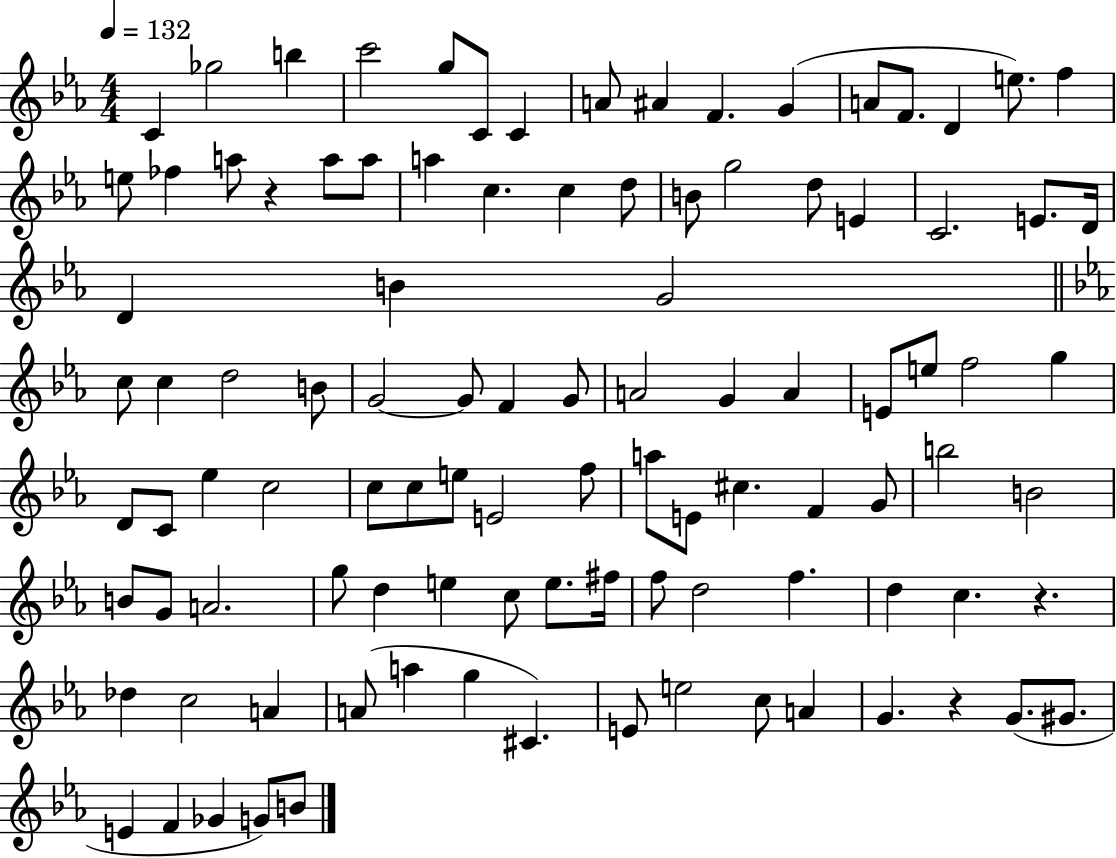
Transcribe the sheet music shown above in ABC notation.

X:1
T:
M:4/4
L:1/8
Q:1/4=132
K:Eb
C2 _g4 =b2 | c'4 g C C2 | =A ^A2 F3 (G2 | =A F3/2 D2 =e3/2) f2 |
=e _f2 =a z2 =a =a | =a2 c3 c2 d | =B g4 d =E2 | C6 =E3/2 D/2 |
D2 =B2 G4 ||
K:Cm
c c2 d4 =B | G4- G F2 G | =A4 G2 =A2 | =E =e f4 g2 |
D C e2 c4 | c c =e =E4 f | =a =E ^c3 F2 G | =b4 =B4 |
=B G =A6 | g d2 =e2 c =e3/2 ^f/2 | f d4 f3 | d2 c3 z3 |
_d2 c4 =A2 | (=A =a2 g2 ^C3) | =E =e4 c =A2 | G3 z2 (G3/2 ^G3/2 |
=E2 F2 _G2 =G) =B |]